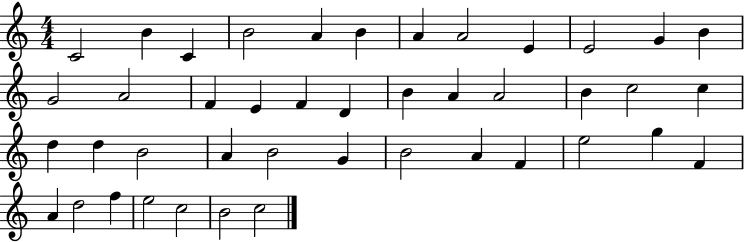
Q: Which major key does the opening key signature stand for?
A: C major